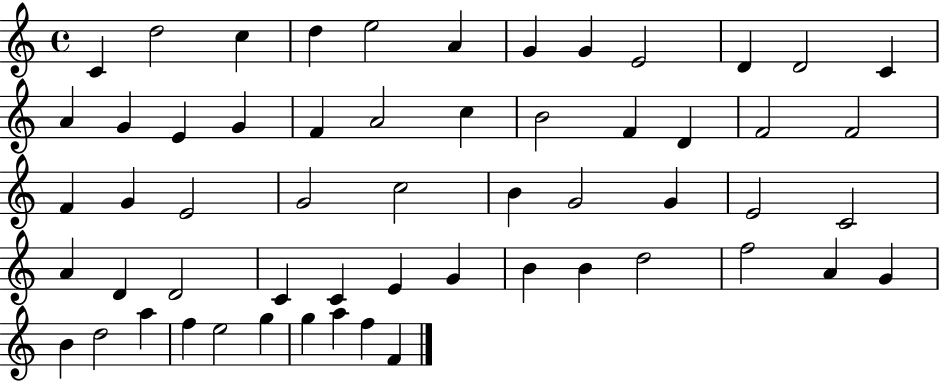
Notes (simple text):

C4/q D5/h C5/q D5/q E5/h A4/q G4/q G4/q E4/h D4/q D4/h C4/q A4/q G4/q E4/q G4/q F4/q A4/h C5/q B4/h F4/q D4/q F4/h F4/h F4/q G4/q E4/h G4/h C5/h B4/q G4/h G4/q E4/h C4/h A4/q D4/q D4/h C4/q C4/q E4/q G4/q B4/q B4/q D5/h F5/h A4/q G4/q B4/q D5/h A5/q F5/q E5/h G5/q G5/q A5/q F5/q F4/q